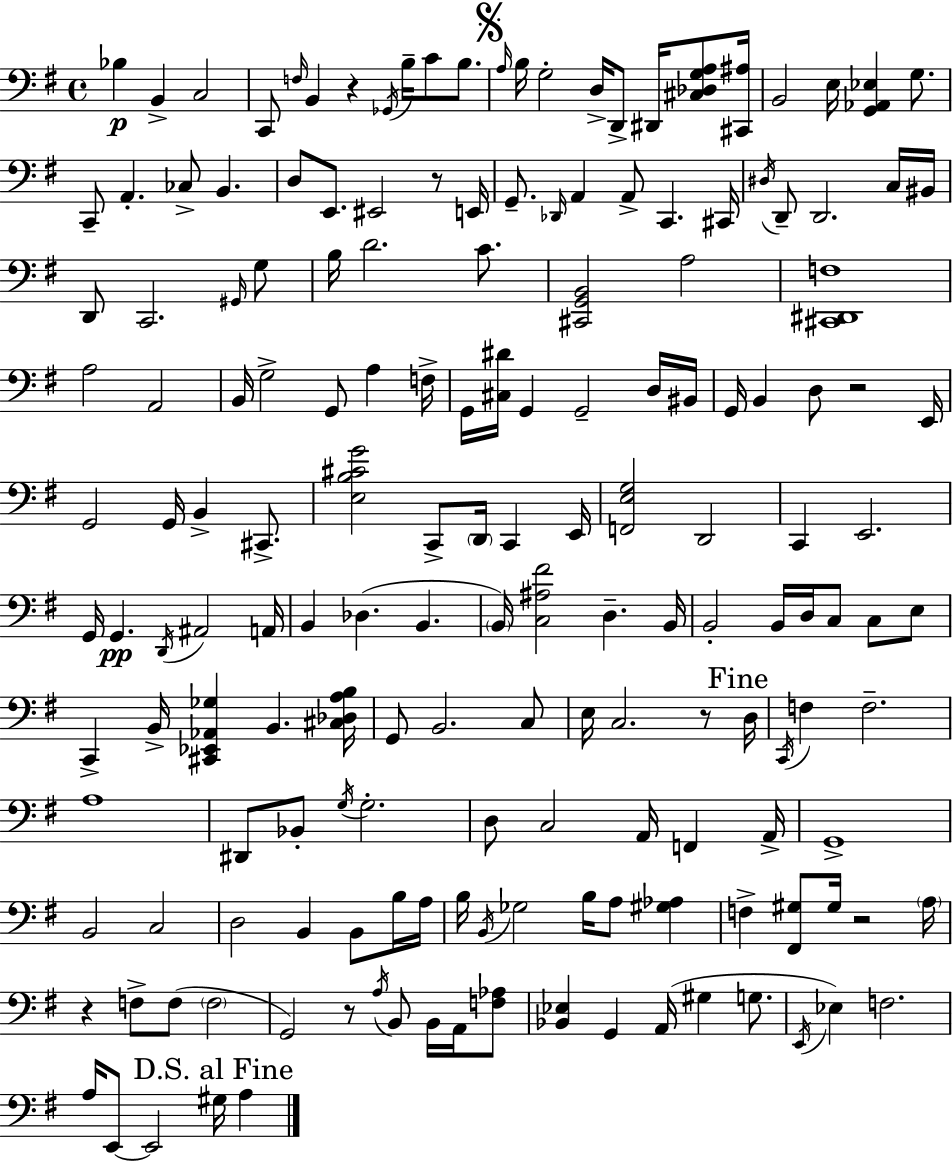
Bb3/q B2/q C3/h C2/e {F3/s} B2/q R/q {Gb2/s} B3/s C4/e B3/e. {A3/s} B3/s G3/h D3/s D2/e D#2/s [C#3,Db3,G3,A3]/e [C#2,A#3]/s B2/h E3/s [G2,Ab2,Eb3]/q G3/e. C2/e A2/q. Cb3/e B2/q. D3/e E2/e. E#2/h R/e E2/s G2/e. {Db2/s} A2/q A2/e C2/q. C#2/s {D#3/s} D2/e D2/h. C3/s B#2/s D2/e C2/h. {G#2/s} G3/e B3/s D4/h. C4/e. [C#2,G2,B2]/h A3/h [C#2,D#2,F3]/w A3/h A2/h B2/s G3/h G2/e A3/q F3/s G2/s [C#3,D#4]/s G2/q G2/h D3/s B#2/s G2/s B2/q D3/e R/h E2/s G2/h G2/s B2/q C#2/e. [E3,B3,C#4,G4]/h C2/e D2/s C2/q E2/s [F2,E3,G3]/h D2/h C2/q E2/h. G2/s G2/q. {D2/s} A#2/h A2/s B2/q Db3/q. B2/q. B2/s [C3,A#3,F#4]/h D3/q. B2/s B2/h B2/s D3/s C3/e C3/e E3/e C2/q B2/s [C#2,Eb2,Ab2,Gb3]/q B2/q. [C#3,Db3,A3,B3]/s G2/e B2/h. C3/e E3/s C3/h. R/e D3/s {C2/s} F3/q F3/h. A3/w D#2/e Bb2/e {G3/s} G3/h. D3/e C3/h A2/s F2/q A2/s G2/w B2/h C3/h D3/h B2/q B2/e B3/s A3/s B3/s {B2/s} Gb3/h B3/s A3/e [G#3,Ab3]/q F3/q [F#2,G#3]/e G#3/s R/h A3/s R/q F3/e F3/e F3/h G2/h R/e {A3/s} B2/e B2/s A2/s [F3,Ab3]/e [Bb2,Eb3]/q G2/q A2/s G#3/q G3/e. {E2/s} Eb3/q F3/h. A3/s E2/e E2/h G#3/s A3/q